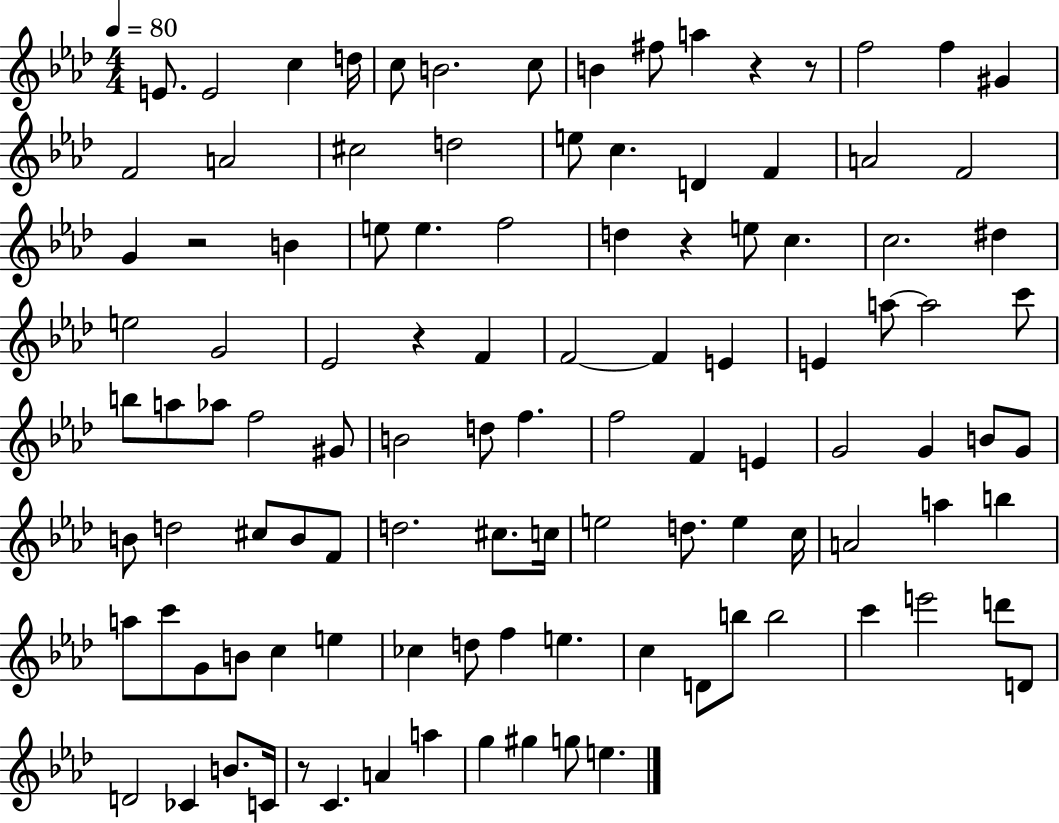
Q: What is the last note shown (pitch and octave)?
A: E5